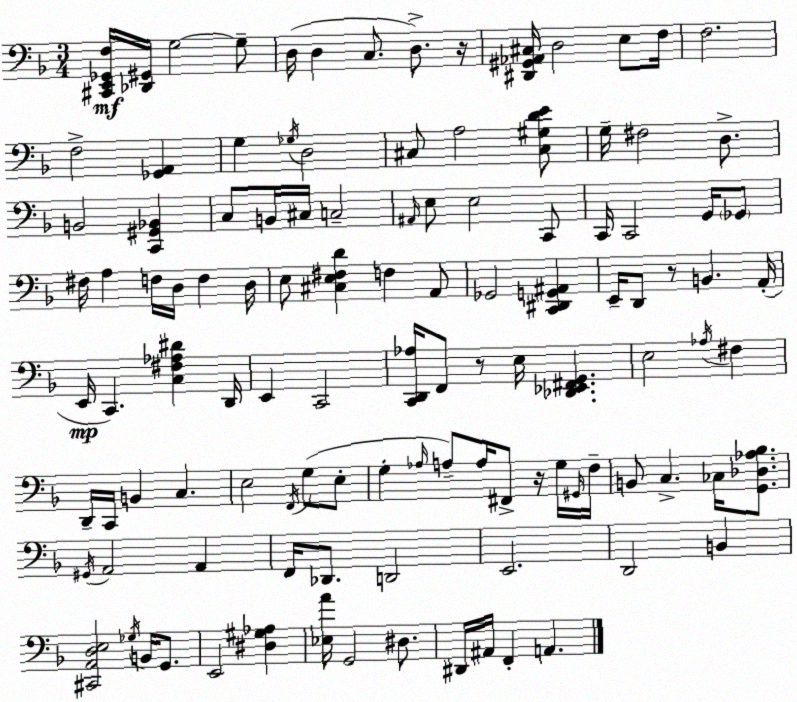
X:1
T:
M:3/4
L:1/8
K:F clef=bass
!mf![^C,,E,,_G,,F,]/2 [_D,,^G,,]/2 =G,4- !tenuto!=G, | (D,/2 D,2 C,3/2 !accent!D,3/2) z/2 | [^D,,^G,,_A,,^C,]/2 =D,4 E, F,/2 | F,6 |
!accent!F,4 [_G,,A,,]2 | G,2 {/_G,/2} D,4 | ^C, A,4 [^C,^G,DE] | !tenuto!G,/2 ^F,4 !accent!D,3/2 |
=B,,4 [C,,^G,,_B,,]2 | C, =B,,/2 ^C,/2 !tenuto!=C,4 | {^A,,/2} E, E,4 C,, | C,,/2 C,,4 G,,/2 _G,, |
^F,/2 A,2 =F,/2 D,/2 =F,2 D,/2 | E, [^C,E,^F,D]2 =F,2 A,, | _G,,4 [C,,^D,,=G,,^A,,]2 | !tenuto!E,,/2 D,, z =B,,3 (.A,,/2 |
!mp!E,,/2 C,,3) [C,^F,_A,^D]2 =D,,/2 | E,,2 C,,4 | [C,,D,,_A,]/2 F,, z E,/2 [_D,,_E,,^F,,G,,]3 | E,4 {/_A,/2} ^F,2 |
!tenuto!D,,/2 C,,/2 =B,,2 C,3 | E,4 {/F,,/2} (G, .E, | .G,2 {_A,/2} !tenuto!=A,) =A,/2 !accent!^F,, z/2 G,/2 {^G,,/2} !tenuto!=F,/2 | =B,, !accent!C,3 _C,/2 [G,,_D,_A,_B,]3/2 |
{/^G,,/2} A,,4 A,,2 | F,,/2 _D,,3/2 =D,,4 | E,,6 | D,,4 =B,,2 |
[^C,,A,,D,E,]4 {/_G,/2} =B,,/2 =G,,3/2 | E,,4 [^D,^G,_A,]2 | [_E,A]/2 G,,4 ^D,3/2 | ^D,,/2 ^A,,/2 .F,,2 =A,,3 |]